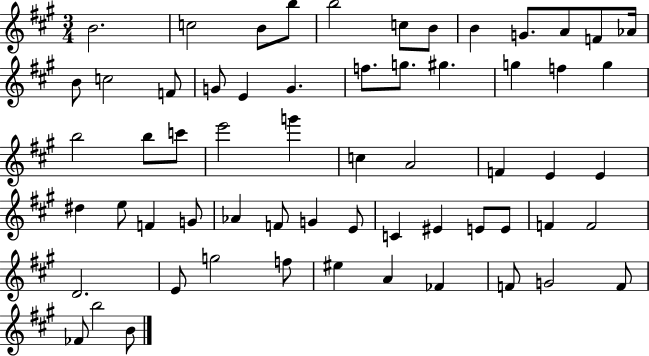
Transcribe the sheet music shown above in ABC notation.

X:1
T:
M:3/4
L:1/8
K:A
B6 | =c4 B b | b4 =c B | B2 =G3/2 A =F _A/2 |
B =c4 =F | =G E2 =G3 | =f3/2 =g3/2 ^g3 | =g2 =f2 =g2 |
b4 b =c' | e'4 =g'2 | =c2 A4 | =F2 E2 E2 |
^d2 e =F2 =G | _A2 =F =G2 E | =C2 ^E2 =E =E | =F2 =F4 |
D6 | E =g4 =f | ^e2 A2 _F2 | =F =G4 =F |
_F b4 B |]